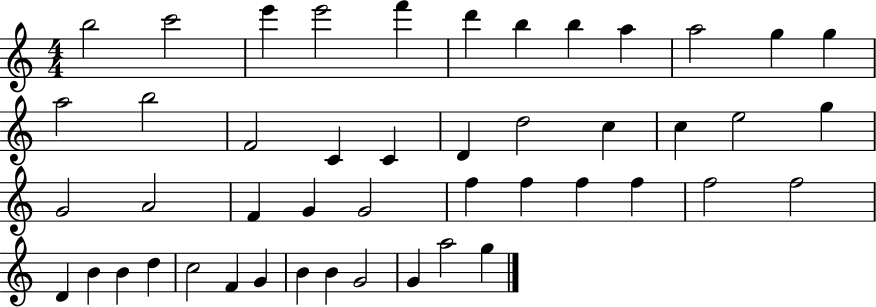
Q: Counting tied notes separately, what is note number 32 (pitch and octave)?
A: F5